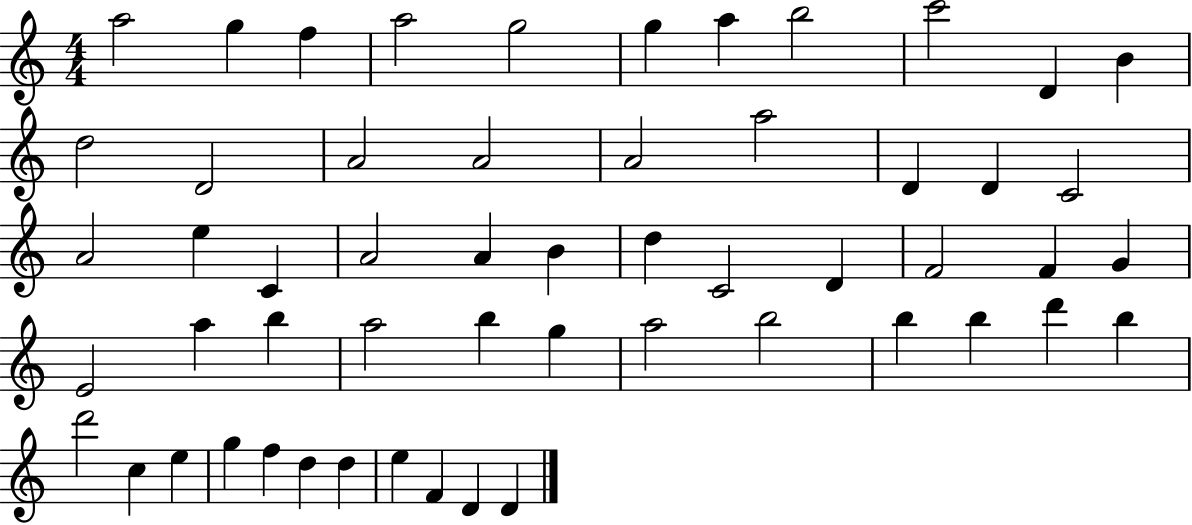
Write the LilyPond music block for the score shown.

{
  \clef treble
  \numericTimeSignature
  \time 4/4
  \key c \major
  a''2 g''4 f''4 | a''2 g''2 | g''4 a''4 b''2 | c'''2 d'4 b'4 | \break d''2 d'2 | a'2 a'2 | a'2 a''2 | d'4 d'4 c'2 | \break a'2 e''4 c'4 | a'2 a'4 b'4 | d''4 c'2 d'4 | f'2 f'4 g'4 | \break e'2 a''4 b''4 | a''2 b''4 g''4 | a''2 b''2 | b''4 b''4 d'''4 b''4 | \break d'''2 c''4 e''4 | g''4 f''4 d''4 d''4 | e''4 f'4 d'4 d'4 | \bar "|."
}